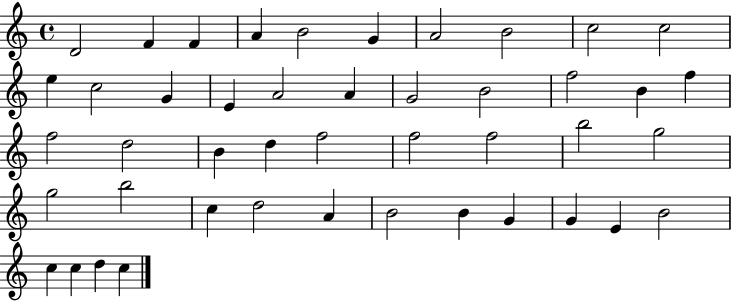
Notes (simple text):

D4/h F4/q F4/q A4/q B4/h G4/q A4/h B4/h C5/h C5/h E5/q C5/h G4/q E4/q A4/h A4/q G4/h B4/h F5/h B4/q F5/q F5/h D5/h B4/q D5/q F5/h F5/h F5/h B5/h G5/h G5/h B5/h C5/q D5/h A4/q B4/h B4/q G4/q G4/q E4/q B4/h C5/q C5/q D5/q C5/q